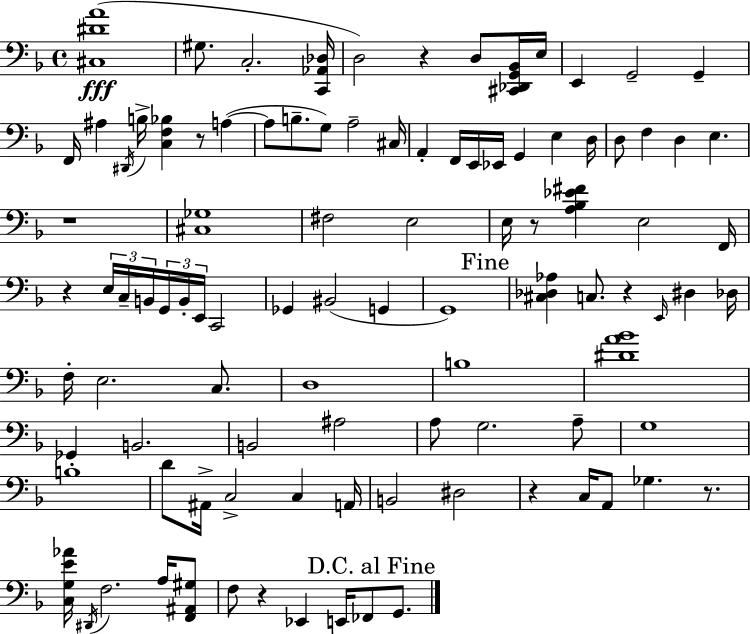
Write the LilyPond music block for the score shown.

{
  \clef bass
  \time 4/4
  \defaultTimeSignature
  \key f \major
  <cis dis' a'>1(\fff | gis8. c2.-. <c, aes, des>16 | d2) r4 d8 <cis, des, g, bes,>16 e16 | e,4 g,2-- g,4-- | \break f,16 ais4 \acciaccatura { dis,16 } b16-> <c f bes>4 r8 a4~( | a8 b8.-- g8) a2-- cis16 | a,4-. f,16 e,16 ees,16 g,4 e4 d16 | d8 f4 d4 e4. | \break r1 | <cis ges>1 | fis2 e2 | e16 r8 <a bes ees' fis'>4 e2 f,16 | \break r4 \tuplet 3/2 { e16 c16-- b,16 } \tuplet 3/2 { g,16 b,16-. e,16 } c,2 | ges,4 bis,2( g,4 | g,1) | \once \override Score.RehearsalMark.break-visibility = #begin-of-line-invisible \once \override Score.RehearsalMark.self-alignment-X = #RIGHT \mark "Fine" <cis des aes>4 c8. r4 \grace { e,16 } dis4 des16 | \break f16-. e2. c8. | d1 | b1 | <dis' a' bes'>1 | \break ges,4 b,2. | b,2 ais2 | a8 g2. a8-- | g1 | \break b1-. | d'8 ais,16-> c2-> c4 a,16 | b,2 dis2 | r4 c16 a,8 ges4. r8. | \break <c g e' aes'>16 \acciaccatura { dis,16 } f2. a16 <f, ais, gis>8 | f8 r4 ees,4 e,16 fes,8 g,8. | \once \override Score.RehearsalMark.break-visibility = #begin-of-line-invisible \once \override Score.RehearsalMark.self-alignment-X = #RIGHT \mark "D.C. al Fine" \bar "|."
}